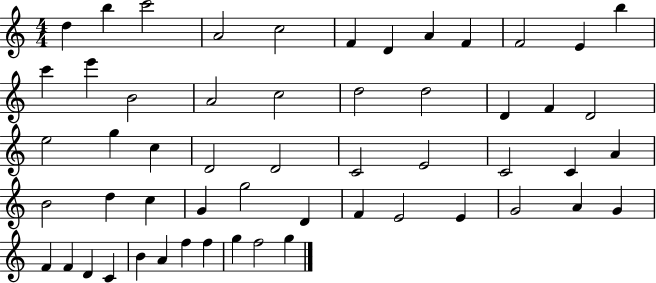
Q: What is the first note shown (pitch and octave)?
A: D5